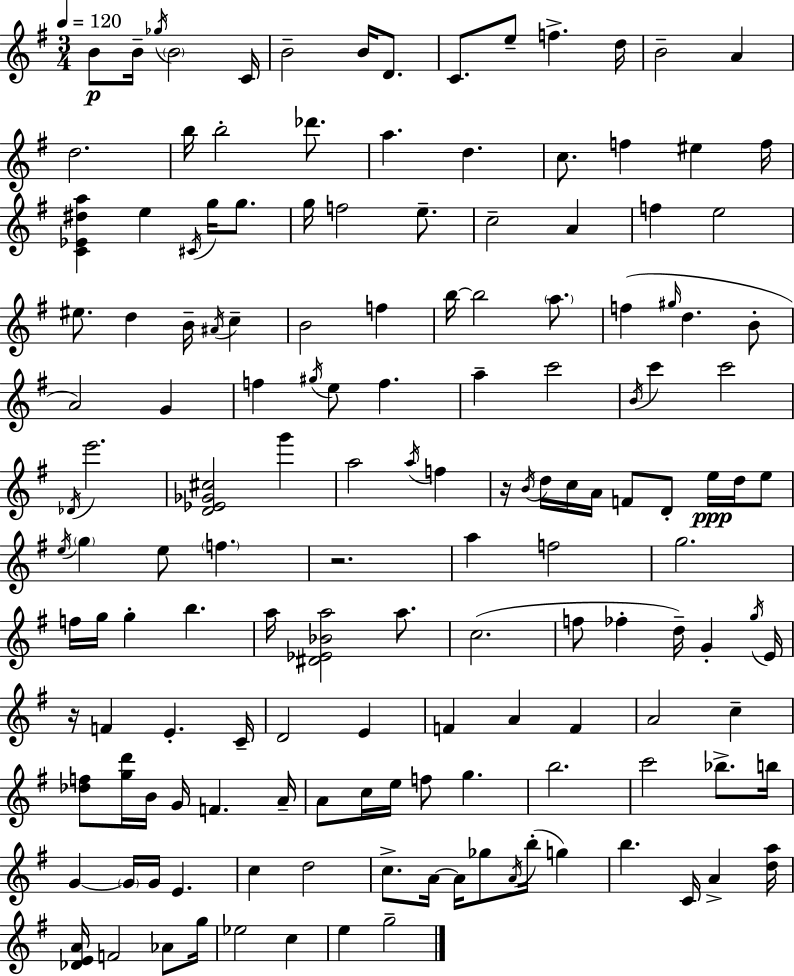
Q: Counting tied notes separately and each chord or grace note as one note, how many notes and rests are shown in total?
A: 151